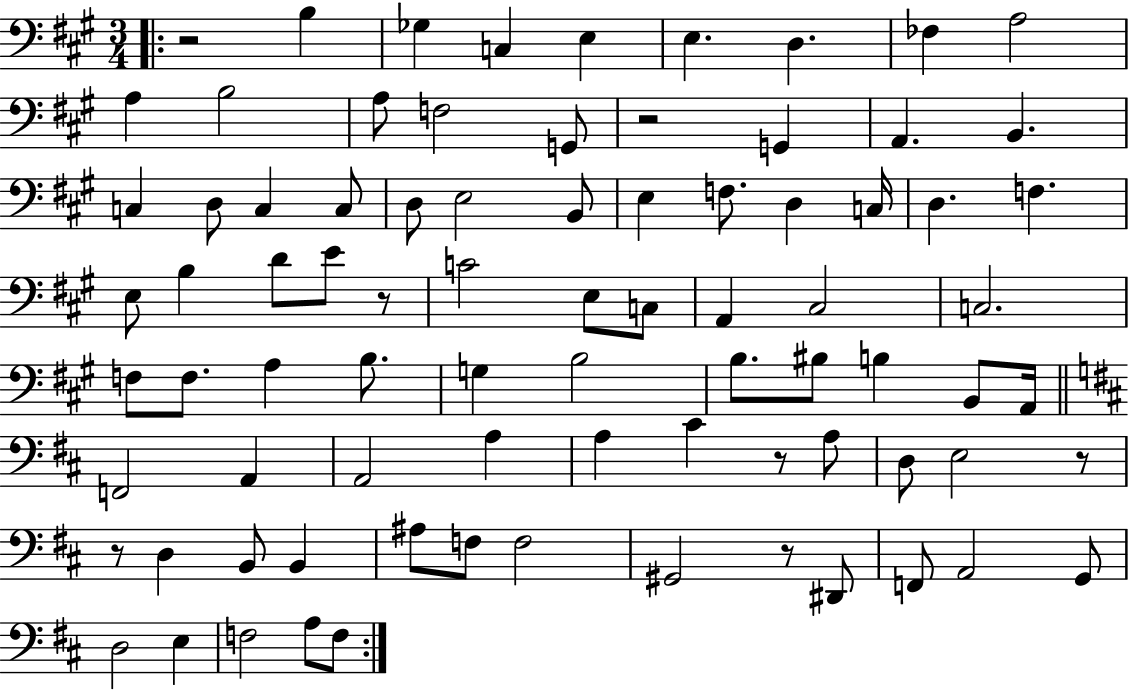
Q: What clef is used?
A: bass